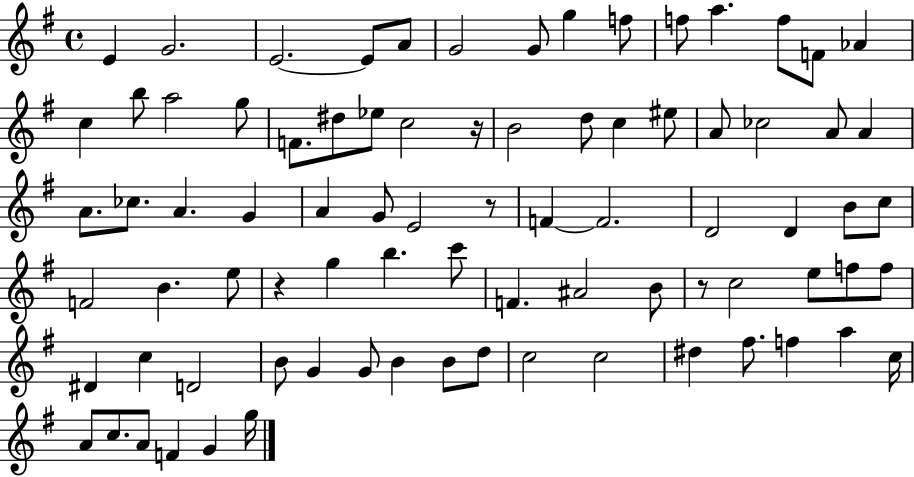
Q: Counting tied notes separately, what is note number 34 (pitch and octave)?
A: G4